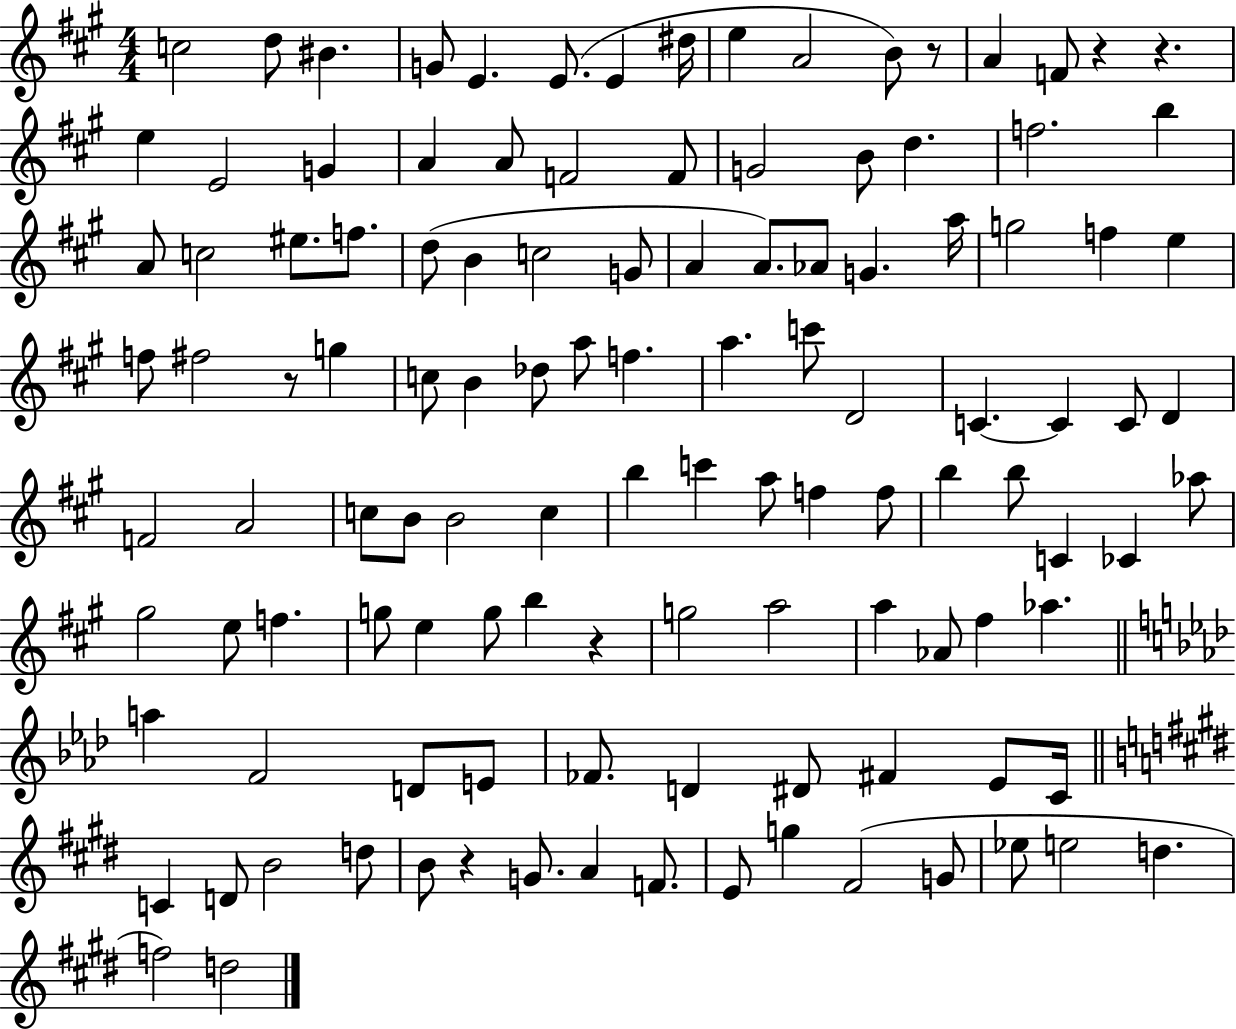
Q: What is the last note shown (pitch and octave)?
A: D5